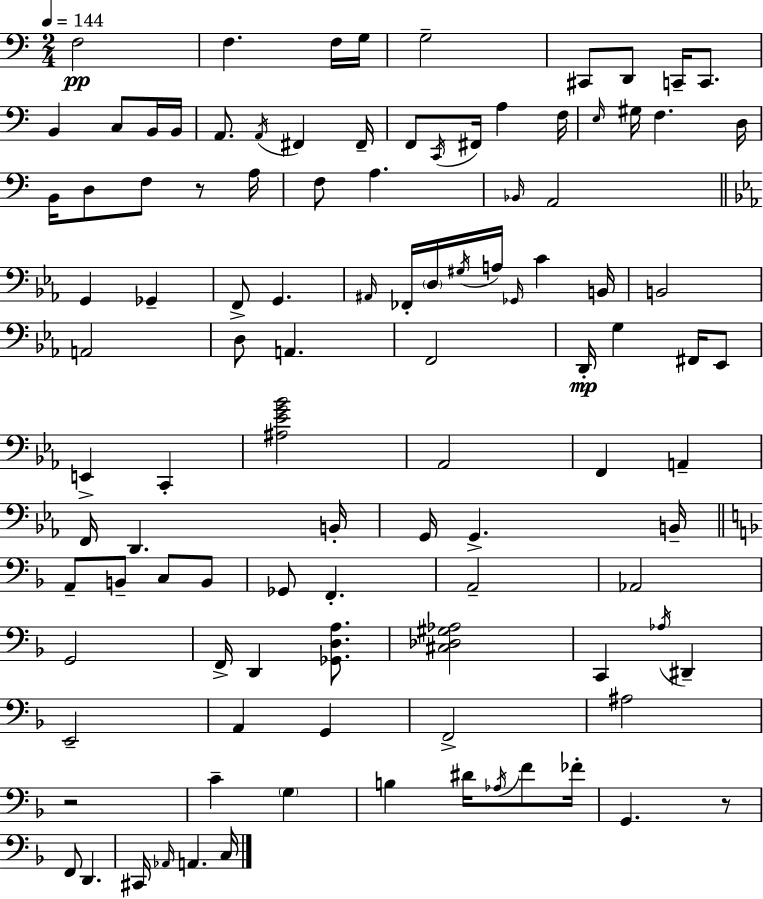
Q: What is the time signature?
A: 2/4